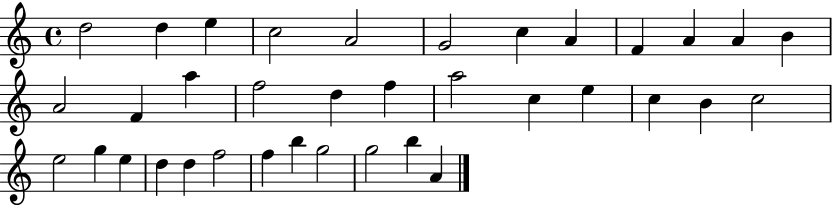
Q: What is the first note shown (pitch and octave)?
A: D5